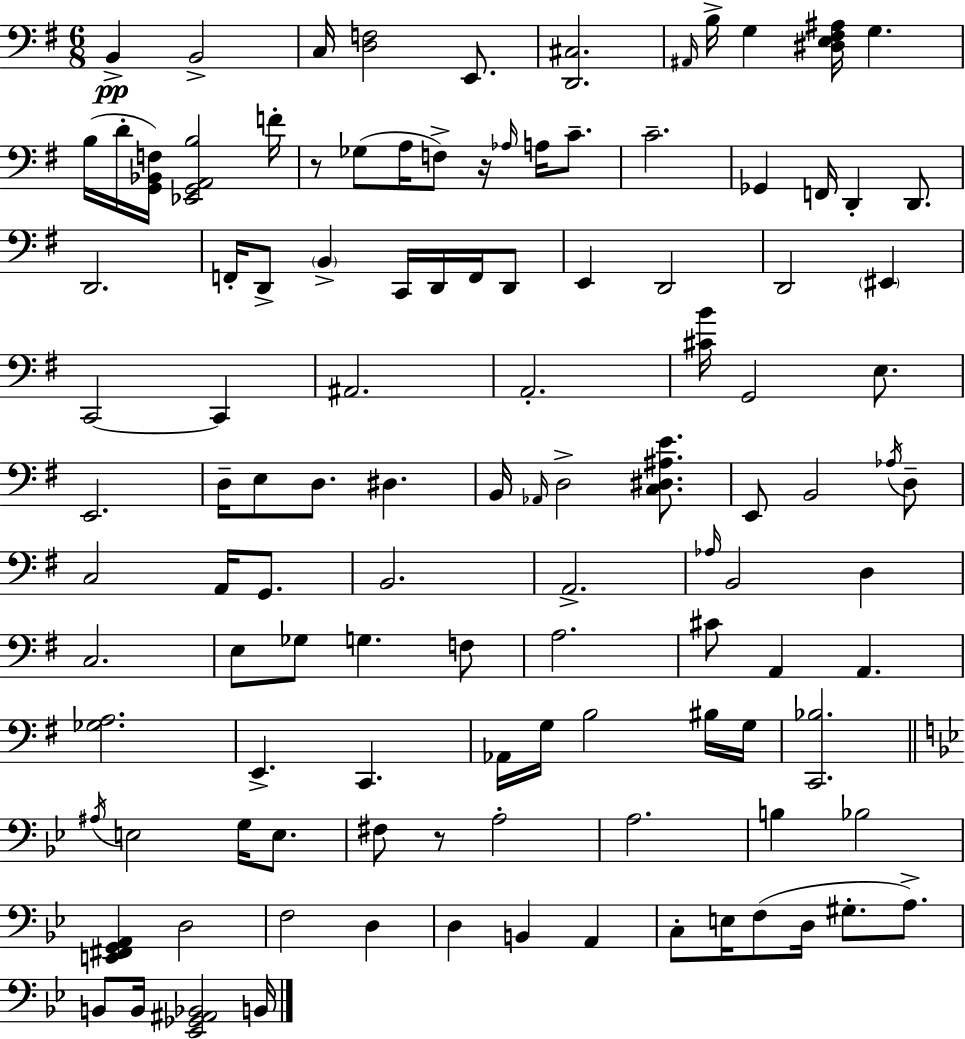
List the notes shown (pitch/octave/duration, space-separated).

B2/q B2/h C3/s [D3,F3]/h E2/e. [D2,C#3]/h. {A#2/s} B3/s G3/q [D#3,E3,F#3,A#3]/s G3/q. B3/s D4/s [G2,Bb2,F3]/s [Eb2,G2,A2,B3]/h F4/s R/e Gb3/e A3/s F3/e R/s {Ab3/s} A3/s C4/e. C4/h. Gb2/q F2/s D2/q D2/e. D2/h. F2/s D2/e B2/q C2/s D2/s F2/s D2/e E2/q D2/h D2/h E#2/q C2/h C2/q A#2/h. A2/h. [C#4,B4]/s G2/h E3/e. E2/h. D3/s E3/e D3/e. D#3/q. B2/s {Ab2/s} D3/h [C3,D#3,A#3,E4]/e. E2/e B2/h {Ab3/s} D3/e C3/h A2/s G2/e. B2/h. A2/h. {Ab3/s} B2/h D3/q C3/h. E3/e Gb3/e G3/q. F3/e A3/h. C#4/e A2/q A2/q. [Gb3,A3]/h. E2/q. C2/q. Ab2/s G3/s B3/h B#3/s G3/s [C2,Bb3]/h. {A#3/s} E3/h G3/s E3/e. F#3/e R/e A3/h A3/h. B3/q Bb3/h [E2,F#2,G2,A2]/q D3/h F3/h D3/q D3/q B2/q A2/q C3/e E3/s F3/e D3/s G#3/e. A3/e. B2/e B2/s [Eb2,Gb2,A#2,Bb2]/h B2/s